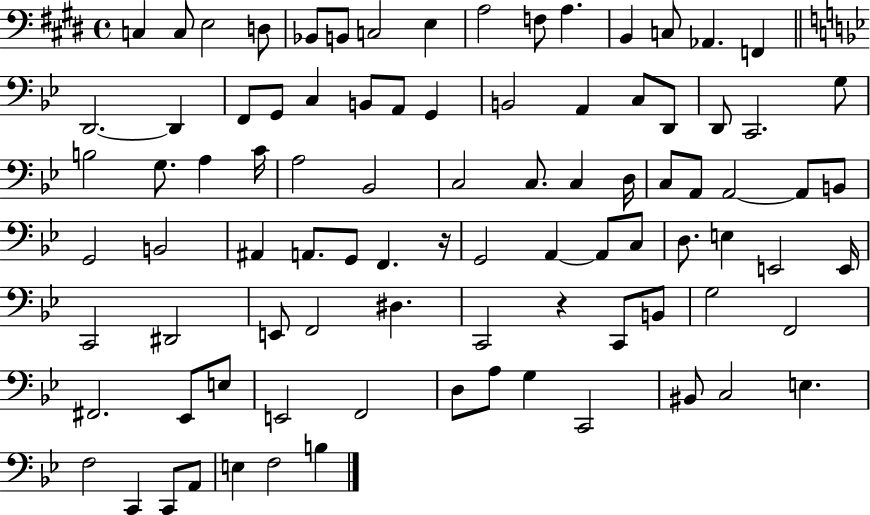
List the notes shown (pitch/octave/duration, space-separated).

C3/q C3/e E3/h D3/e Bb2/e B2/e C3/h E3/q A3/h F3/e A3/q. B2/q C3/e Ab2/q. F2/q D2/h. D2/q F2/e G2/e C3/q B2/e A2/e G2/q B2/h A2/q C3/e D2/e D2/e C2/h. G3/e B3/h G3/e. A3/q C4/s A3/h Bb2/h C3/h C3/e. C3/q D3/s C3/e A2/e A2/h A2/e B2/e G2/h B2/h A#2/q A2/e. G2/e F2/q. R/s G2/h A2/q A2/e C3/e D3/e. E3/q E2/h E2/s C2/h D#2/h E2/e F2/h D#3/q. C2/h R/q C2/e B2/e G3/h F2/h F#2/h. Eb2/e E3/e E2/h F2/h D3/e A3/e G3/q C2/h B#2/e C3/h E3/q. F3/h C2/q C2/e A2/e E3/q F3/h B3/q